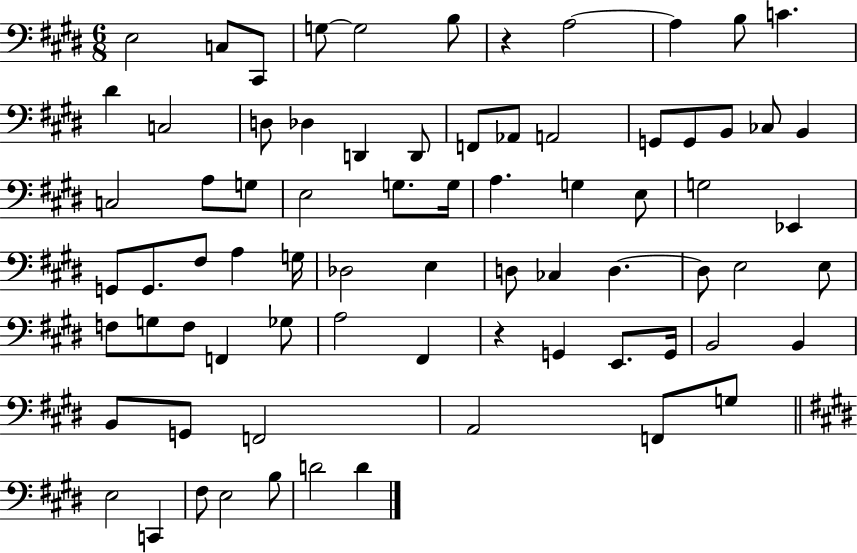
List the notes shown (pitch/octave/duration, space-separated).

E3/h C3/e C#2/e G3/e G3/h B3/e R/q A3/h A3/q B3/e C4/q. D#4/q C3/h D3/e Db3/q D2/q D2/e F2/e Ab2/e A2/h G2/e G2/e B2/e Cb3/e B2/q C3/h A3/e G3/e E3/h G3/e. G3/s A3/q. G3/q E3/e G3/h Eb2/q G2/e G2/e. F#3/e A3/q G3/s Db3/h E3/q D3/e Cb3/q D3/q. D3/e E3/h E3/e F3/e G3/e F3/e F2/q Gb3/e A3/h F#2/q R/q G2/q E2/e. G2/s B2/h B2/q B2/e G2/e F2/h A2/h F2/e G3/e E3/h C2/q F#3/e E3/h B3/e D4/h D4/q